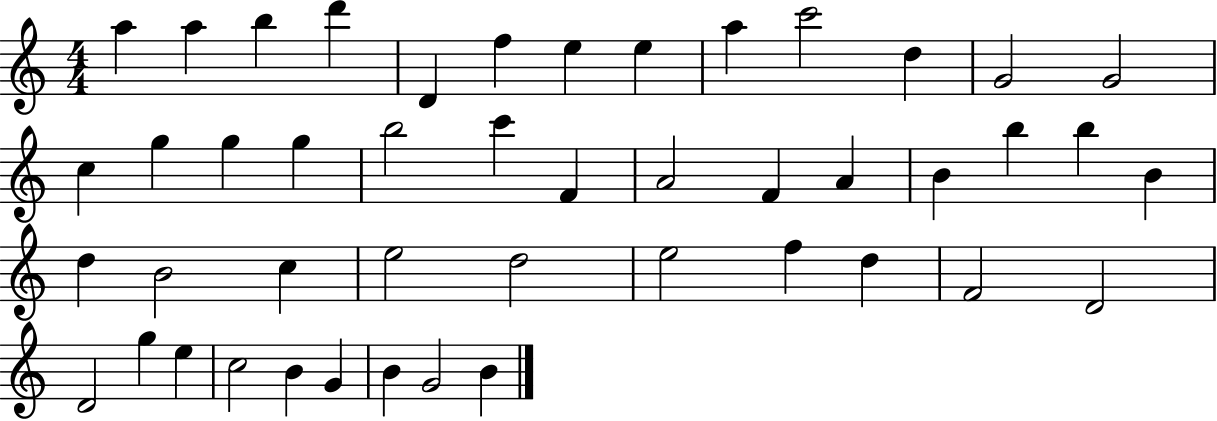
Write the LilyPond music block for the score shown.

{
  \clef treble
  \numericTimeSignature
  \time 4/4
  \key c \major
  a''4 a''4 b''4 d'''4 | d'4 f''4 e''4 e''4 | a''4 c'''2 d''4 | g'2 g'2 | \break c''4 g''4 g''4 g''4 | b''2 c'''4 f'4 | a'2 f'4 a'4 | b'4 b''4 b''4 b'4 | \break d''4 b'2 c''4 | e''2 d''2 | e''2 f''4 d''4 | f'2 d'2 | \break d'2 g''4 e''4 | c''2 b'4 g'4 | b'4 g'2 b'4 | \bar "|."
}